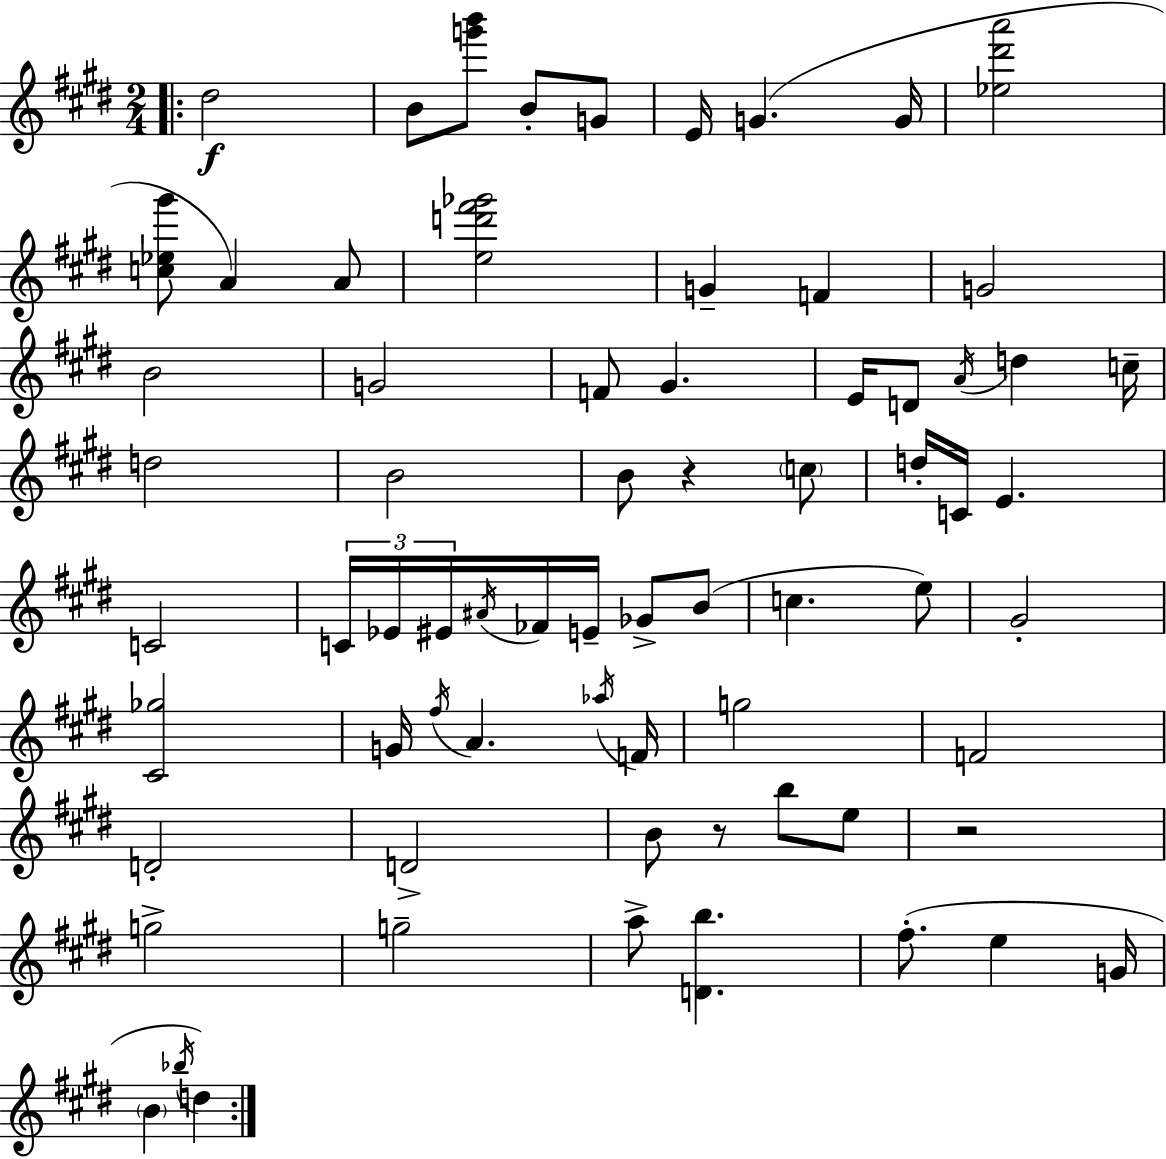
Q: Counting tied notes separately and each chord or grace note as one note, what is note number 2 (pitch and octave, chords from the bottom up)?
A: B4